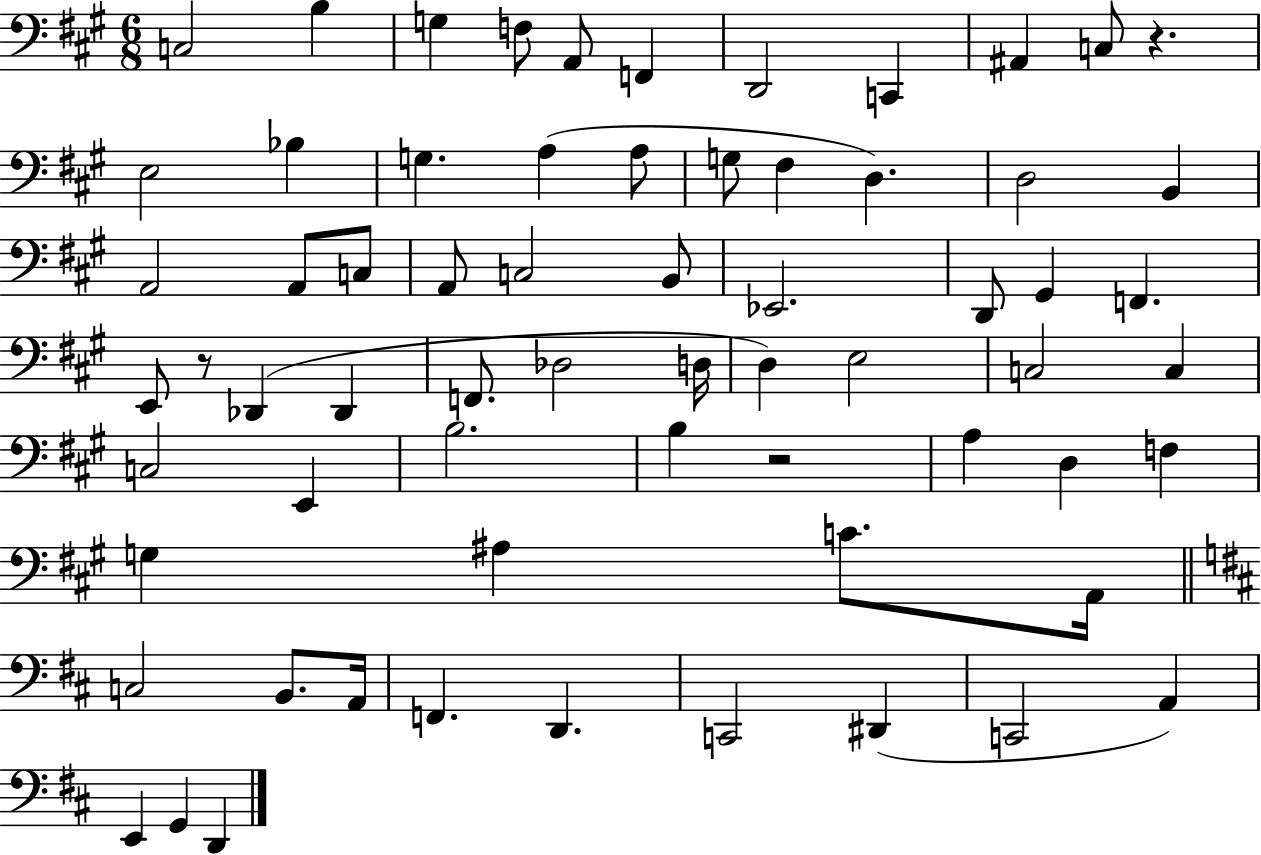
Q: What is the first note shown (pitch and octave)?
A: C3